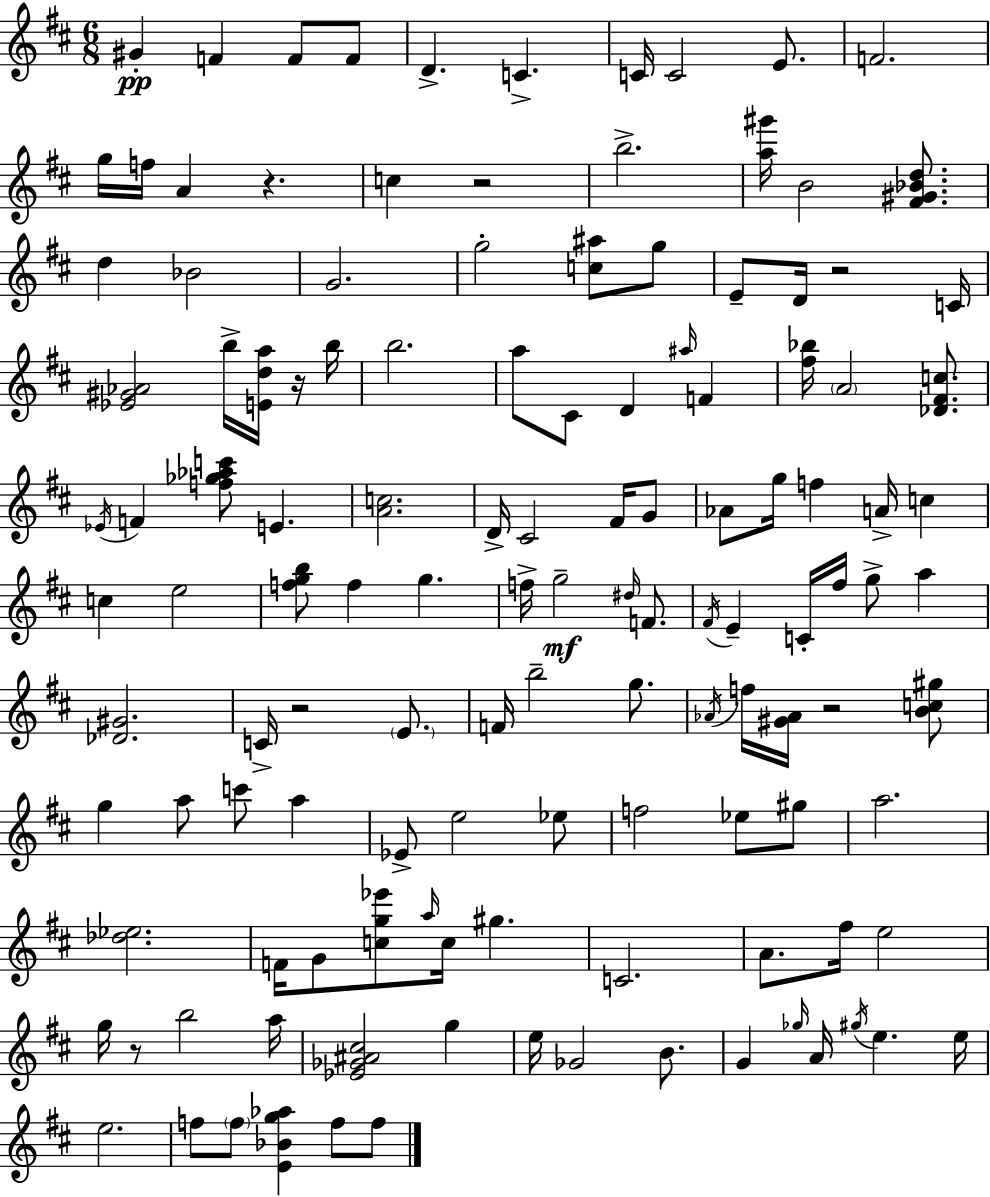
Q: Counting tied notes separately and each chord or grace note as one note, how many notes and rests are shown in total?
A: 128